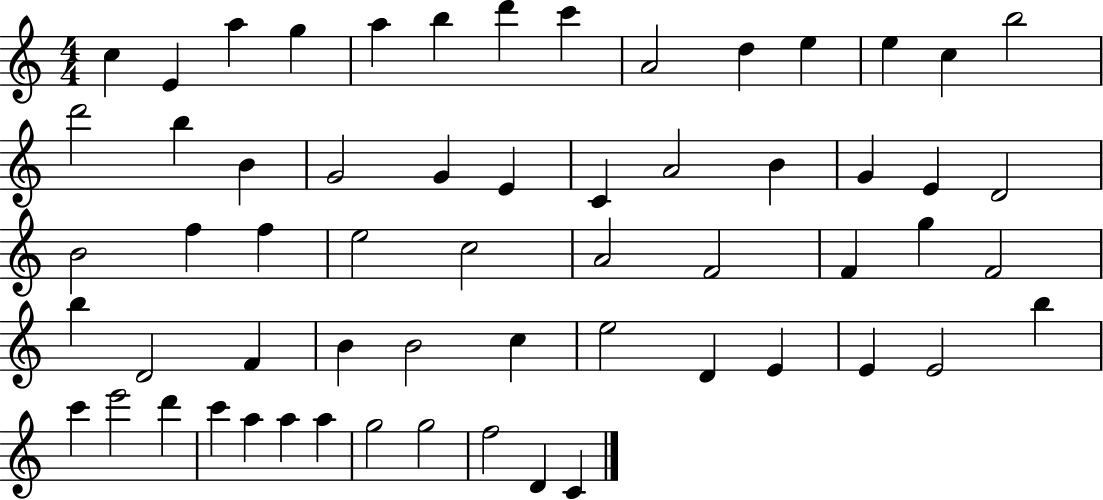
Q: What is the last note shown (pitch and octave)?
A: C4